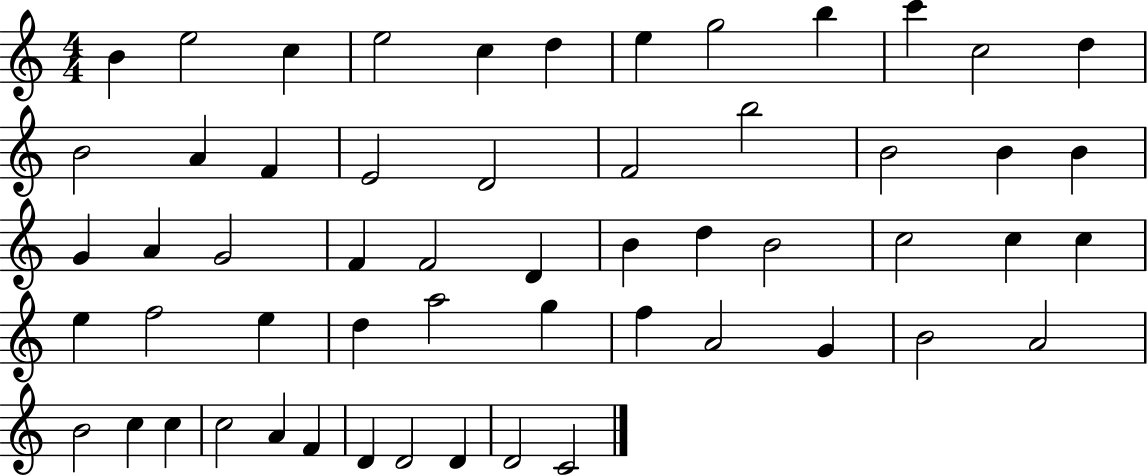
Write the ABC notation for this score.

X:1
T:
M:4/4
L:1/8
K:C
B2 e4 c2 | e4 c2 d2 | e2 g4 b2 | c'2 c4 d2 |
B4 A2 F2 | E4 D4 | F4 b4 | B4 B2 B2 |
G2 A2 G4 | F2 F4 D2 | B2 d2 B4 | c4 c2 c2 |
e2 f4 e2 | d2 a4 g2 | f2 A4 G2 | B4 A4 |
B4 c2 c2 | c4 A2 F2 | D2 D4 D2 | D4 C4 |]